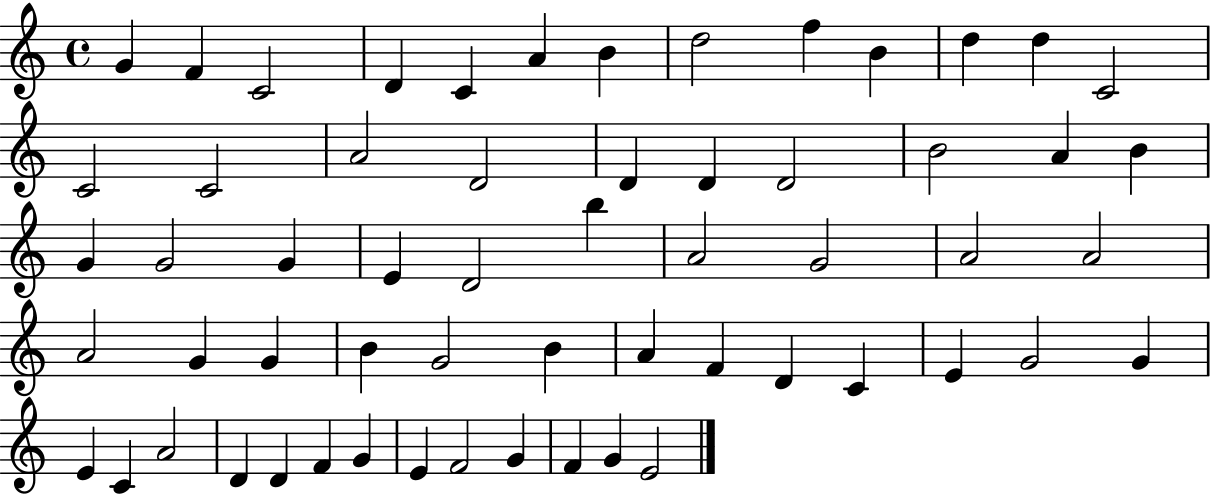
{
  \clef treble
  \time 4/4
  \defaultTimeSignature
  \key c \major
  g'4 f'4 c'2 | d'4 c'4 a'4 b'4 | d''2 f''4 b'4 | d''4 d''4 c'2 | \break c'2 c'2 | a'2 d'2 | d'4 d'4 d'2 | b'2 a'4 b'4 | \break g'4 g'2 g'4 | e'4 d'2 b''4 | a'2 g'2 | a'2 a'2 | \break a'2 g'4 g'4 | b'4 g'2 b'4 | a'4 f'4 d'4 c'4 | e'4 g'2 g'4 | \break e'4 c'4 a'2 | d'4 d'4 f'4 g'4 | e'4 f'2 g'4 | f'4 g'4 e'2 | \break \bar "|."
}